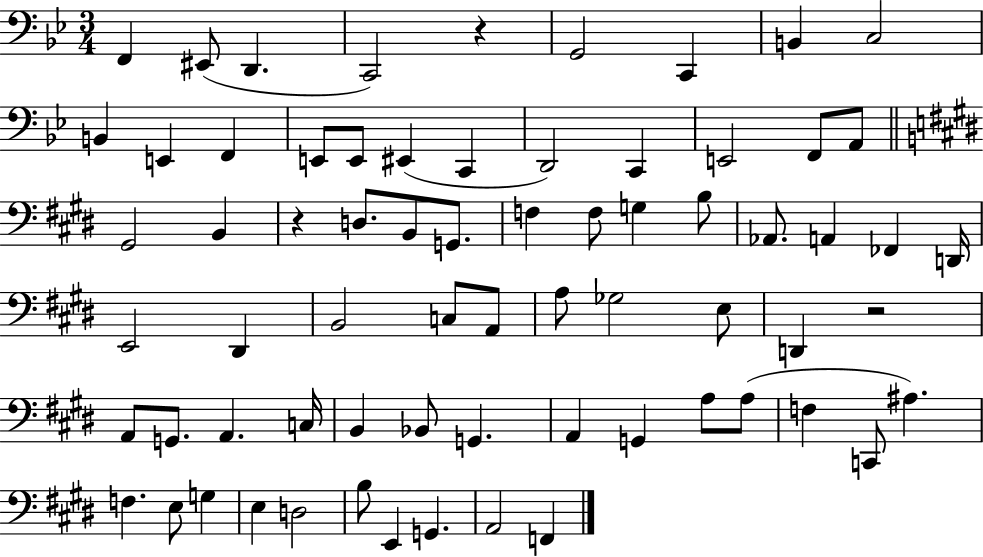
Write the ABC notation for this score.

X:1
T:
M:3/4
L:1/8
K:Bb clef=bass
F,,2 (^E,, D,,3 | C,,4) z2 | G,,4 C,,2 | =B,,2 C,4 |
=B,,2 =E,,2 F,,2 | =E,, =E,, (^E,,2 C,,2 | D,,4) C,,2 | =E,,4 F,, A,, ||
K:E clef=bass
G,,4 B,,2 | z2 =D,3/2 B,, =G,,3/2 | =F,2 =F, =G,2 B, | _A,,3/2 =A,,2 _F,,2 =D,,/2 |
E,,4 D,,2 | B,,4 =C, A,, | A, _G,4 E, | =D,,2 z4 |
A,, =G,,3/2 A,,3 =C,/2 | B,,2 _B,, =G,,3 | A,,2 =G,,2 A, (A, | =F,2 =C,, ^A,3) |
=F,3 E, =G,2 | E,2 =D,4 | B, E,,2 =G,,3 | A,,4 =F,,2 |]